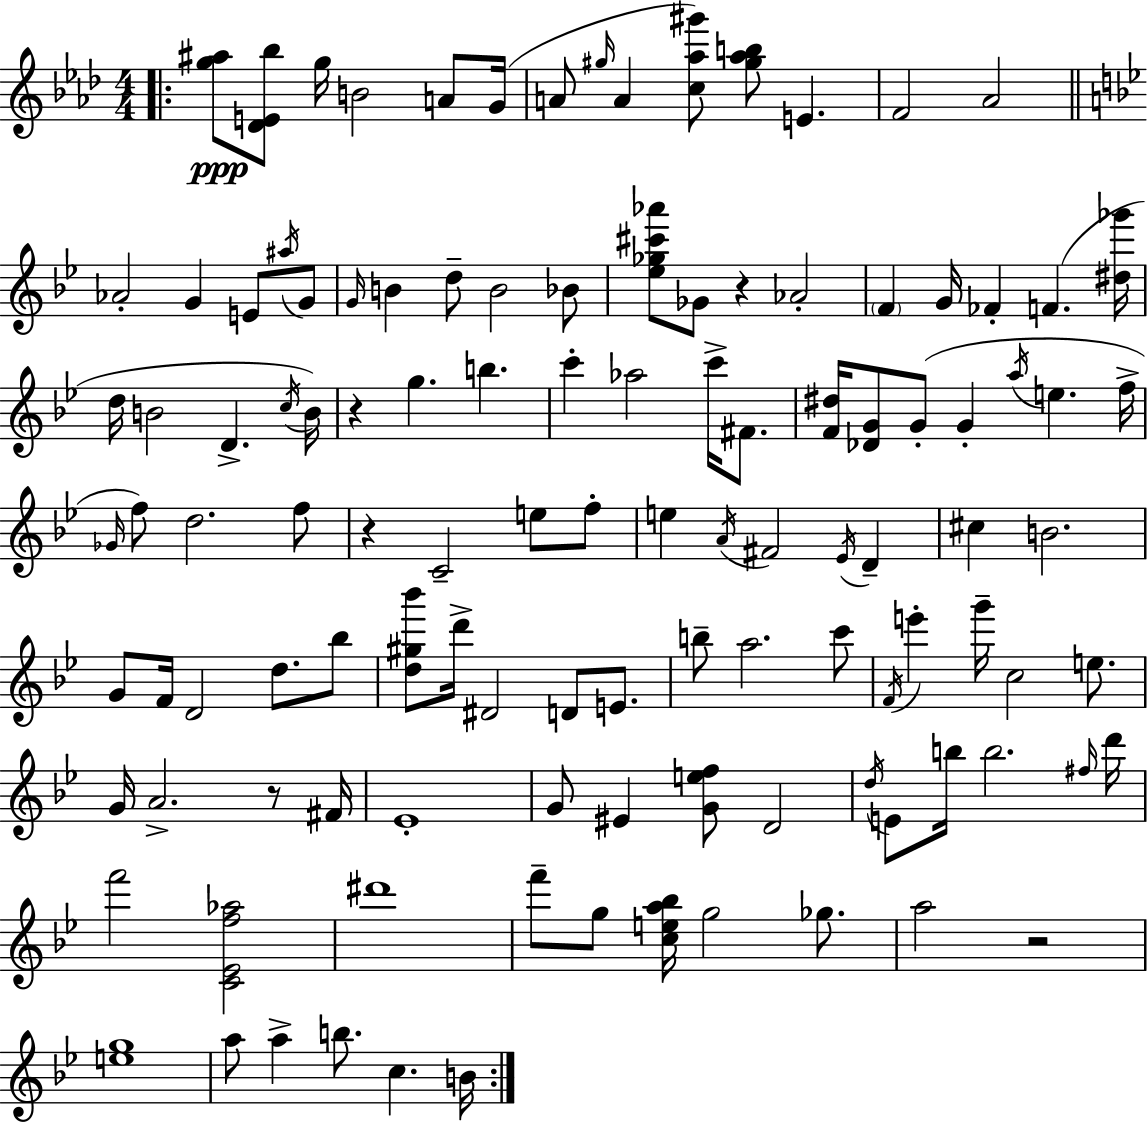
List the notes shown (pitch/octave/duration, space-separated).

[G5,A#5]/e [Db4,E4,Bb5]/e G5/s B4/h A4/e G4/s A4/e {G#5/s} A4/q [C5,Ab5,G#6]/e [G#5,Ab5,B5]/e E4/q. F4/h Ab4/h Ab4/h G4/q E4/e {A#5/s} G4/e {G4/s} B4/q D5/e B4/h Bb4/e [Eb5,Gb5,C#6,Ab6]/e Gb4/e R/q Ab4/h F4/q G4/s Fb4/q F4/q. [D#5,Gb6]/s D5/s B4/h D4/q. {C5/s} B4/s R/q G5/q. B5/q. C6/q Ab5/h C6/s F#4/e. [F4,D#5]/s [Db4,G4]/e G4/e G4/q {A5/s} E5/q. F5/s {Gb4/s} F5/e D5/h. F5/e R/q C4/h E5/e F5/e E5/q {A4/s} F#4/h {Eb4/s} D4/q C#5/q B4/h. G4/e F4/s D4/h D5/e. Bb5/e [D5,G#5,Bb6]/e D6/s D#4/h D4/e E4/e. B5/e A5/h. C6/e {F4/s} E6/q G6/s C5/h E5/e. G4/s A4/h. R/e F#4/s Eb4/w G4/e E#4/q [G4,E5,F5]/e D4/h {D5/s} E4/e B5/s B5/h. {F#5/s} D6/s F6/h [C4,Eb4,F5,Ab5]/h D#6/w F6/e G5/e [C5,E5,A5,Bb5]/s G5/h Gb5/e. A5/h R/h [E5,G5]/w A5/e A5/q B5/e. C5/q. B4/s